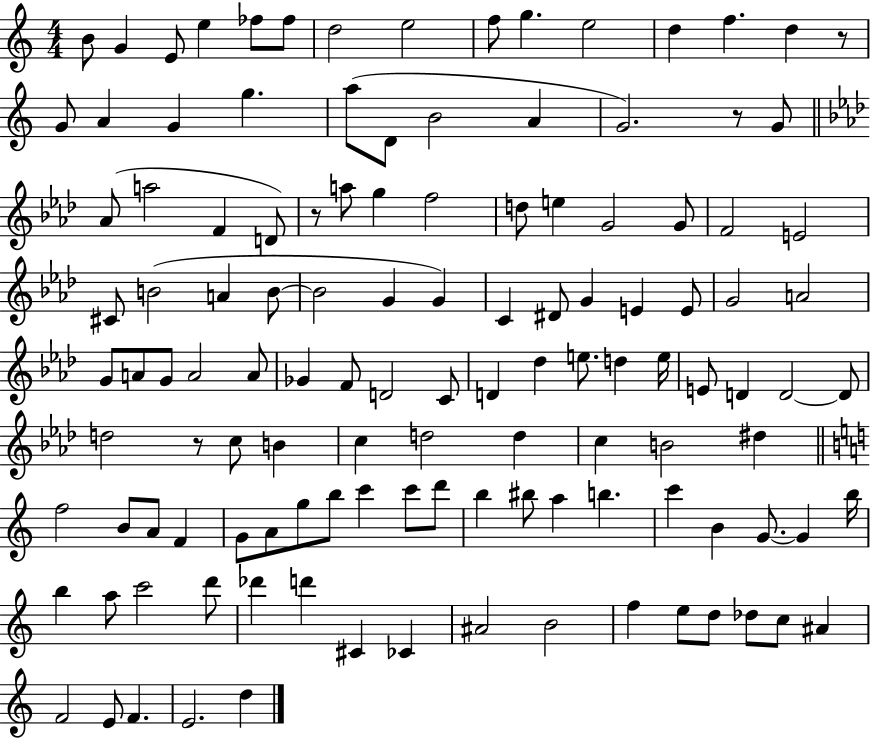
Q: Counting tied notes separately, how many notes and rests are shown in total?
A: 123